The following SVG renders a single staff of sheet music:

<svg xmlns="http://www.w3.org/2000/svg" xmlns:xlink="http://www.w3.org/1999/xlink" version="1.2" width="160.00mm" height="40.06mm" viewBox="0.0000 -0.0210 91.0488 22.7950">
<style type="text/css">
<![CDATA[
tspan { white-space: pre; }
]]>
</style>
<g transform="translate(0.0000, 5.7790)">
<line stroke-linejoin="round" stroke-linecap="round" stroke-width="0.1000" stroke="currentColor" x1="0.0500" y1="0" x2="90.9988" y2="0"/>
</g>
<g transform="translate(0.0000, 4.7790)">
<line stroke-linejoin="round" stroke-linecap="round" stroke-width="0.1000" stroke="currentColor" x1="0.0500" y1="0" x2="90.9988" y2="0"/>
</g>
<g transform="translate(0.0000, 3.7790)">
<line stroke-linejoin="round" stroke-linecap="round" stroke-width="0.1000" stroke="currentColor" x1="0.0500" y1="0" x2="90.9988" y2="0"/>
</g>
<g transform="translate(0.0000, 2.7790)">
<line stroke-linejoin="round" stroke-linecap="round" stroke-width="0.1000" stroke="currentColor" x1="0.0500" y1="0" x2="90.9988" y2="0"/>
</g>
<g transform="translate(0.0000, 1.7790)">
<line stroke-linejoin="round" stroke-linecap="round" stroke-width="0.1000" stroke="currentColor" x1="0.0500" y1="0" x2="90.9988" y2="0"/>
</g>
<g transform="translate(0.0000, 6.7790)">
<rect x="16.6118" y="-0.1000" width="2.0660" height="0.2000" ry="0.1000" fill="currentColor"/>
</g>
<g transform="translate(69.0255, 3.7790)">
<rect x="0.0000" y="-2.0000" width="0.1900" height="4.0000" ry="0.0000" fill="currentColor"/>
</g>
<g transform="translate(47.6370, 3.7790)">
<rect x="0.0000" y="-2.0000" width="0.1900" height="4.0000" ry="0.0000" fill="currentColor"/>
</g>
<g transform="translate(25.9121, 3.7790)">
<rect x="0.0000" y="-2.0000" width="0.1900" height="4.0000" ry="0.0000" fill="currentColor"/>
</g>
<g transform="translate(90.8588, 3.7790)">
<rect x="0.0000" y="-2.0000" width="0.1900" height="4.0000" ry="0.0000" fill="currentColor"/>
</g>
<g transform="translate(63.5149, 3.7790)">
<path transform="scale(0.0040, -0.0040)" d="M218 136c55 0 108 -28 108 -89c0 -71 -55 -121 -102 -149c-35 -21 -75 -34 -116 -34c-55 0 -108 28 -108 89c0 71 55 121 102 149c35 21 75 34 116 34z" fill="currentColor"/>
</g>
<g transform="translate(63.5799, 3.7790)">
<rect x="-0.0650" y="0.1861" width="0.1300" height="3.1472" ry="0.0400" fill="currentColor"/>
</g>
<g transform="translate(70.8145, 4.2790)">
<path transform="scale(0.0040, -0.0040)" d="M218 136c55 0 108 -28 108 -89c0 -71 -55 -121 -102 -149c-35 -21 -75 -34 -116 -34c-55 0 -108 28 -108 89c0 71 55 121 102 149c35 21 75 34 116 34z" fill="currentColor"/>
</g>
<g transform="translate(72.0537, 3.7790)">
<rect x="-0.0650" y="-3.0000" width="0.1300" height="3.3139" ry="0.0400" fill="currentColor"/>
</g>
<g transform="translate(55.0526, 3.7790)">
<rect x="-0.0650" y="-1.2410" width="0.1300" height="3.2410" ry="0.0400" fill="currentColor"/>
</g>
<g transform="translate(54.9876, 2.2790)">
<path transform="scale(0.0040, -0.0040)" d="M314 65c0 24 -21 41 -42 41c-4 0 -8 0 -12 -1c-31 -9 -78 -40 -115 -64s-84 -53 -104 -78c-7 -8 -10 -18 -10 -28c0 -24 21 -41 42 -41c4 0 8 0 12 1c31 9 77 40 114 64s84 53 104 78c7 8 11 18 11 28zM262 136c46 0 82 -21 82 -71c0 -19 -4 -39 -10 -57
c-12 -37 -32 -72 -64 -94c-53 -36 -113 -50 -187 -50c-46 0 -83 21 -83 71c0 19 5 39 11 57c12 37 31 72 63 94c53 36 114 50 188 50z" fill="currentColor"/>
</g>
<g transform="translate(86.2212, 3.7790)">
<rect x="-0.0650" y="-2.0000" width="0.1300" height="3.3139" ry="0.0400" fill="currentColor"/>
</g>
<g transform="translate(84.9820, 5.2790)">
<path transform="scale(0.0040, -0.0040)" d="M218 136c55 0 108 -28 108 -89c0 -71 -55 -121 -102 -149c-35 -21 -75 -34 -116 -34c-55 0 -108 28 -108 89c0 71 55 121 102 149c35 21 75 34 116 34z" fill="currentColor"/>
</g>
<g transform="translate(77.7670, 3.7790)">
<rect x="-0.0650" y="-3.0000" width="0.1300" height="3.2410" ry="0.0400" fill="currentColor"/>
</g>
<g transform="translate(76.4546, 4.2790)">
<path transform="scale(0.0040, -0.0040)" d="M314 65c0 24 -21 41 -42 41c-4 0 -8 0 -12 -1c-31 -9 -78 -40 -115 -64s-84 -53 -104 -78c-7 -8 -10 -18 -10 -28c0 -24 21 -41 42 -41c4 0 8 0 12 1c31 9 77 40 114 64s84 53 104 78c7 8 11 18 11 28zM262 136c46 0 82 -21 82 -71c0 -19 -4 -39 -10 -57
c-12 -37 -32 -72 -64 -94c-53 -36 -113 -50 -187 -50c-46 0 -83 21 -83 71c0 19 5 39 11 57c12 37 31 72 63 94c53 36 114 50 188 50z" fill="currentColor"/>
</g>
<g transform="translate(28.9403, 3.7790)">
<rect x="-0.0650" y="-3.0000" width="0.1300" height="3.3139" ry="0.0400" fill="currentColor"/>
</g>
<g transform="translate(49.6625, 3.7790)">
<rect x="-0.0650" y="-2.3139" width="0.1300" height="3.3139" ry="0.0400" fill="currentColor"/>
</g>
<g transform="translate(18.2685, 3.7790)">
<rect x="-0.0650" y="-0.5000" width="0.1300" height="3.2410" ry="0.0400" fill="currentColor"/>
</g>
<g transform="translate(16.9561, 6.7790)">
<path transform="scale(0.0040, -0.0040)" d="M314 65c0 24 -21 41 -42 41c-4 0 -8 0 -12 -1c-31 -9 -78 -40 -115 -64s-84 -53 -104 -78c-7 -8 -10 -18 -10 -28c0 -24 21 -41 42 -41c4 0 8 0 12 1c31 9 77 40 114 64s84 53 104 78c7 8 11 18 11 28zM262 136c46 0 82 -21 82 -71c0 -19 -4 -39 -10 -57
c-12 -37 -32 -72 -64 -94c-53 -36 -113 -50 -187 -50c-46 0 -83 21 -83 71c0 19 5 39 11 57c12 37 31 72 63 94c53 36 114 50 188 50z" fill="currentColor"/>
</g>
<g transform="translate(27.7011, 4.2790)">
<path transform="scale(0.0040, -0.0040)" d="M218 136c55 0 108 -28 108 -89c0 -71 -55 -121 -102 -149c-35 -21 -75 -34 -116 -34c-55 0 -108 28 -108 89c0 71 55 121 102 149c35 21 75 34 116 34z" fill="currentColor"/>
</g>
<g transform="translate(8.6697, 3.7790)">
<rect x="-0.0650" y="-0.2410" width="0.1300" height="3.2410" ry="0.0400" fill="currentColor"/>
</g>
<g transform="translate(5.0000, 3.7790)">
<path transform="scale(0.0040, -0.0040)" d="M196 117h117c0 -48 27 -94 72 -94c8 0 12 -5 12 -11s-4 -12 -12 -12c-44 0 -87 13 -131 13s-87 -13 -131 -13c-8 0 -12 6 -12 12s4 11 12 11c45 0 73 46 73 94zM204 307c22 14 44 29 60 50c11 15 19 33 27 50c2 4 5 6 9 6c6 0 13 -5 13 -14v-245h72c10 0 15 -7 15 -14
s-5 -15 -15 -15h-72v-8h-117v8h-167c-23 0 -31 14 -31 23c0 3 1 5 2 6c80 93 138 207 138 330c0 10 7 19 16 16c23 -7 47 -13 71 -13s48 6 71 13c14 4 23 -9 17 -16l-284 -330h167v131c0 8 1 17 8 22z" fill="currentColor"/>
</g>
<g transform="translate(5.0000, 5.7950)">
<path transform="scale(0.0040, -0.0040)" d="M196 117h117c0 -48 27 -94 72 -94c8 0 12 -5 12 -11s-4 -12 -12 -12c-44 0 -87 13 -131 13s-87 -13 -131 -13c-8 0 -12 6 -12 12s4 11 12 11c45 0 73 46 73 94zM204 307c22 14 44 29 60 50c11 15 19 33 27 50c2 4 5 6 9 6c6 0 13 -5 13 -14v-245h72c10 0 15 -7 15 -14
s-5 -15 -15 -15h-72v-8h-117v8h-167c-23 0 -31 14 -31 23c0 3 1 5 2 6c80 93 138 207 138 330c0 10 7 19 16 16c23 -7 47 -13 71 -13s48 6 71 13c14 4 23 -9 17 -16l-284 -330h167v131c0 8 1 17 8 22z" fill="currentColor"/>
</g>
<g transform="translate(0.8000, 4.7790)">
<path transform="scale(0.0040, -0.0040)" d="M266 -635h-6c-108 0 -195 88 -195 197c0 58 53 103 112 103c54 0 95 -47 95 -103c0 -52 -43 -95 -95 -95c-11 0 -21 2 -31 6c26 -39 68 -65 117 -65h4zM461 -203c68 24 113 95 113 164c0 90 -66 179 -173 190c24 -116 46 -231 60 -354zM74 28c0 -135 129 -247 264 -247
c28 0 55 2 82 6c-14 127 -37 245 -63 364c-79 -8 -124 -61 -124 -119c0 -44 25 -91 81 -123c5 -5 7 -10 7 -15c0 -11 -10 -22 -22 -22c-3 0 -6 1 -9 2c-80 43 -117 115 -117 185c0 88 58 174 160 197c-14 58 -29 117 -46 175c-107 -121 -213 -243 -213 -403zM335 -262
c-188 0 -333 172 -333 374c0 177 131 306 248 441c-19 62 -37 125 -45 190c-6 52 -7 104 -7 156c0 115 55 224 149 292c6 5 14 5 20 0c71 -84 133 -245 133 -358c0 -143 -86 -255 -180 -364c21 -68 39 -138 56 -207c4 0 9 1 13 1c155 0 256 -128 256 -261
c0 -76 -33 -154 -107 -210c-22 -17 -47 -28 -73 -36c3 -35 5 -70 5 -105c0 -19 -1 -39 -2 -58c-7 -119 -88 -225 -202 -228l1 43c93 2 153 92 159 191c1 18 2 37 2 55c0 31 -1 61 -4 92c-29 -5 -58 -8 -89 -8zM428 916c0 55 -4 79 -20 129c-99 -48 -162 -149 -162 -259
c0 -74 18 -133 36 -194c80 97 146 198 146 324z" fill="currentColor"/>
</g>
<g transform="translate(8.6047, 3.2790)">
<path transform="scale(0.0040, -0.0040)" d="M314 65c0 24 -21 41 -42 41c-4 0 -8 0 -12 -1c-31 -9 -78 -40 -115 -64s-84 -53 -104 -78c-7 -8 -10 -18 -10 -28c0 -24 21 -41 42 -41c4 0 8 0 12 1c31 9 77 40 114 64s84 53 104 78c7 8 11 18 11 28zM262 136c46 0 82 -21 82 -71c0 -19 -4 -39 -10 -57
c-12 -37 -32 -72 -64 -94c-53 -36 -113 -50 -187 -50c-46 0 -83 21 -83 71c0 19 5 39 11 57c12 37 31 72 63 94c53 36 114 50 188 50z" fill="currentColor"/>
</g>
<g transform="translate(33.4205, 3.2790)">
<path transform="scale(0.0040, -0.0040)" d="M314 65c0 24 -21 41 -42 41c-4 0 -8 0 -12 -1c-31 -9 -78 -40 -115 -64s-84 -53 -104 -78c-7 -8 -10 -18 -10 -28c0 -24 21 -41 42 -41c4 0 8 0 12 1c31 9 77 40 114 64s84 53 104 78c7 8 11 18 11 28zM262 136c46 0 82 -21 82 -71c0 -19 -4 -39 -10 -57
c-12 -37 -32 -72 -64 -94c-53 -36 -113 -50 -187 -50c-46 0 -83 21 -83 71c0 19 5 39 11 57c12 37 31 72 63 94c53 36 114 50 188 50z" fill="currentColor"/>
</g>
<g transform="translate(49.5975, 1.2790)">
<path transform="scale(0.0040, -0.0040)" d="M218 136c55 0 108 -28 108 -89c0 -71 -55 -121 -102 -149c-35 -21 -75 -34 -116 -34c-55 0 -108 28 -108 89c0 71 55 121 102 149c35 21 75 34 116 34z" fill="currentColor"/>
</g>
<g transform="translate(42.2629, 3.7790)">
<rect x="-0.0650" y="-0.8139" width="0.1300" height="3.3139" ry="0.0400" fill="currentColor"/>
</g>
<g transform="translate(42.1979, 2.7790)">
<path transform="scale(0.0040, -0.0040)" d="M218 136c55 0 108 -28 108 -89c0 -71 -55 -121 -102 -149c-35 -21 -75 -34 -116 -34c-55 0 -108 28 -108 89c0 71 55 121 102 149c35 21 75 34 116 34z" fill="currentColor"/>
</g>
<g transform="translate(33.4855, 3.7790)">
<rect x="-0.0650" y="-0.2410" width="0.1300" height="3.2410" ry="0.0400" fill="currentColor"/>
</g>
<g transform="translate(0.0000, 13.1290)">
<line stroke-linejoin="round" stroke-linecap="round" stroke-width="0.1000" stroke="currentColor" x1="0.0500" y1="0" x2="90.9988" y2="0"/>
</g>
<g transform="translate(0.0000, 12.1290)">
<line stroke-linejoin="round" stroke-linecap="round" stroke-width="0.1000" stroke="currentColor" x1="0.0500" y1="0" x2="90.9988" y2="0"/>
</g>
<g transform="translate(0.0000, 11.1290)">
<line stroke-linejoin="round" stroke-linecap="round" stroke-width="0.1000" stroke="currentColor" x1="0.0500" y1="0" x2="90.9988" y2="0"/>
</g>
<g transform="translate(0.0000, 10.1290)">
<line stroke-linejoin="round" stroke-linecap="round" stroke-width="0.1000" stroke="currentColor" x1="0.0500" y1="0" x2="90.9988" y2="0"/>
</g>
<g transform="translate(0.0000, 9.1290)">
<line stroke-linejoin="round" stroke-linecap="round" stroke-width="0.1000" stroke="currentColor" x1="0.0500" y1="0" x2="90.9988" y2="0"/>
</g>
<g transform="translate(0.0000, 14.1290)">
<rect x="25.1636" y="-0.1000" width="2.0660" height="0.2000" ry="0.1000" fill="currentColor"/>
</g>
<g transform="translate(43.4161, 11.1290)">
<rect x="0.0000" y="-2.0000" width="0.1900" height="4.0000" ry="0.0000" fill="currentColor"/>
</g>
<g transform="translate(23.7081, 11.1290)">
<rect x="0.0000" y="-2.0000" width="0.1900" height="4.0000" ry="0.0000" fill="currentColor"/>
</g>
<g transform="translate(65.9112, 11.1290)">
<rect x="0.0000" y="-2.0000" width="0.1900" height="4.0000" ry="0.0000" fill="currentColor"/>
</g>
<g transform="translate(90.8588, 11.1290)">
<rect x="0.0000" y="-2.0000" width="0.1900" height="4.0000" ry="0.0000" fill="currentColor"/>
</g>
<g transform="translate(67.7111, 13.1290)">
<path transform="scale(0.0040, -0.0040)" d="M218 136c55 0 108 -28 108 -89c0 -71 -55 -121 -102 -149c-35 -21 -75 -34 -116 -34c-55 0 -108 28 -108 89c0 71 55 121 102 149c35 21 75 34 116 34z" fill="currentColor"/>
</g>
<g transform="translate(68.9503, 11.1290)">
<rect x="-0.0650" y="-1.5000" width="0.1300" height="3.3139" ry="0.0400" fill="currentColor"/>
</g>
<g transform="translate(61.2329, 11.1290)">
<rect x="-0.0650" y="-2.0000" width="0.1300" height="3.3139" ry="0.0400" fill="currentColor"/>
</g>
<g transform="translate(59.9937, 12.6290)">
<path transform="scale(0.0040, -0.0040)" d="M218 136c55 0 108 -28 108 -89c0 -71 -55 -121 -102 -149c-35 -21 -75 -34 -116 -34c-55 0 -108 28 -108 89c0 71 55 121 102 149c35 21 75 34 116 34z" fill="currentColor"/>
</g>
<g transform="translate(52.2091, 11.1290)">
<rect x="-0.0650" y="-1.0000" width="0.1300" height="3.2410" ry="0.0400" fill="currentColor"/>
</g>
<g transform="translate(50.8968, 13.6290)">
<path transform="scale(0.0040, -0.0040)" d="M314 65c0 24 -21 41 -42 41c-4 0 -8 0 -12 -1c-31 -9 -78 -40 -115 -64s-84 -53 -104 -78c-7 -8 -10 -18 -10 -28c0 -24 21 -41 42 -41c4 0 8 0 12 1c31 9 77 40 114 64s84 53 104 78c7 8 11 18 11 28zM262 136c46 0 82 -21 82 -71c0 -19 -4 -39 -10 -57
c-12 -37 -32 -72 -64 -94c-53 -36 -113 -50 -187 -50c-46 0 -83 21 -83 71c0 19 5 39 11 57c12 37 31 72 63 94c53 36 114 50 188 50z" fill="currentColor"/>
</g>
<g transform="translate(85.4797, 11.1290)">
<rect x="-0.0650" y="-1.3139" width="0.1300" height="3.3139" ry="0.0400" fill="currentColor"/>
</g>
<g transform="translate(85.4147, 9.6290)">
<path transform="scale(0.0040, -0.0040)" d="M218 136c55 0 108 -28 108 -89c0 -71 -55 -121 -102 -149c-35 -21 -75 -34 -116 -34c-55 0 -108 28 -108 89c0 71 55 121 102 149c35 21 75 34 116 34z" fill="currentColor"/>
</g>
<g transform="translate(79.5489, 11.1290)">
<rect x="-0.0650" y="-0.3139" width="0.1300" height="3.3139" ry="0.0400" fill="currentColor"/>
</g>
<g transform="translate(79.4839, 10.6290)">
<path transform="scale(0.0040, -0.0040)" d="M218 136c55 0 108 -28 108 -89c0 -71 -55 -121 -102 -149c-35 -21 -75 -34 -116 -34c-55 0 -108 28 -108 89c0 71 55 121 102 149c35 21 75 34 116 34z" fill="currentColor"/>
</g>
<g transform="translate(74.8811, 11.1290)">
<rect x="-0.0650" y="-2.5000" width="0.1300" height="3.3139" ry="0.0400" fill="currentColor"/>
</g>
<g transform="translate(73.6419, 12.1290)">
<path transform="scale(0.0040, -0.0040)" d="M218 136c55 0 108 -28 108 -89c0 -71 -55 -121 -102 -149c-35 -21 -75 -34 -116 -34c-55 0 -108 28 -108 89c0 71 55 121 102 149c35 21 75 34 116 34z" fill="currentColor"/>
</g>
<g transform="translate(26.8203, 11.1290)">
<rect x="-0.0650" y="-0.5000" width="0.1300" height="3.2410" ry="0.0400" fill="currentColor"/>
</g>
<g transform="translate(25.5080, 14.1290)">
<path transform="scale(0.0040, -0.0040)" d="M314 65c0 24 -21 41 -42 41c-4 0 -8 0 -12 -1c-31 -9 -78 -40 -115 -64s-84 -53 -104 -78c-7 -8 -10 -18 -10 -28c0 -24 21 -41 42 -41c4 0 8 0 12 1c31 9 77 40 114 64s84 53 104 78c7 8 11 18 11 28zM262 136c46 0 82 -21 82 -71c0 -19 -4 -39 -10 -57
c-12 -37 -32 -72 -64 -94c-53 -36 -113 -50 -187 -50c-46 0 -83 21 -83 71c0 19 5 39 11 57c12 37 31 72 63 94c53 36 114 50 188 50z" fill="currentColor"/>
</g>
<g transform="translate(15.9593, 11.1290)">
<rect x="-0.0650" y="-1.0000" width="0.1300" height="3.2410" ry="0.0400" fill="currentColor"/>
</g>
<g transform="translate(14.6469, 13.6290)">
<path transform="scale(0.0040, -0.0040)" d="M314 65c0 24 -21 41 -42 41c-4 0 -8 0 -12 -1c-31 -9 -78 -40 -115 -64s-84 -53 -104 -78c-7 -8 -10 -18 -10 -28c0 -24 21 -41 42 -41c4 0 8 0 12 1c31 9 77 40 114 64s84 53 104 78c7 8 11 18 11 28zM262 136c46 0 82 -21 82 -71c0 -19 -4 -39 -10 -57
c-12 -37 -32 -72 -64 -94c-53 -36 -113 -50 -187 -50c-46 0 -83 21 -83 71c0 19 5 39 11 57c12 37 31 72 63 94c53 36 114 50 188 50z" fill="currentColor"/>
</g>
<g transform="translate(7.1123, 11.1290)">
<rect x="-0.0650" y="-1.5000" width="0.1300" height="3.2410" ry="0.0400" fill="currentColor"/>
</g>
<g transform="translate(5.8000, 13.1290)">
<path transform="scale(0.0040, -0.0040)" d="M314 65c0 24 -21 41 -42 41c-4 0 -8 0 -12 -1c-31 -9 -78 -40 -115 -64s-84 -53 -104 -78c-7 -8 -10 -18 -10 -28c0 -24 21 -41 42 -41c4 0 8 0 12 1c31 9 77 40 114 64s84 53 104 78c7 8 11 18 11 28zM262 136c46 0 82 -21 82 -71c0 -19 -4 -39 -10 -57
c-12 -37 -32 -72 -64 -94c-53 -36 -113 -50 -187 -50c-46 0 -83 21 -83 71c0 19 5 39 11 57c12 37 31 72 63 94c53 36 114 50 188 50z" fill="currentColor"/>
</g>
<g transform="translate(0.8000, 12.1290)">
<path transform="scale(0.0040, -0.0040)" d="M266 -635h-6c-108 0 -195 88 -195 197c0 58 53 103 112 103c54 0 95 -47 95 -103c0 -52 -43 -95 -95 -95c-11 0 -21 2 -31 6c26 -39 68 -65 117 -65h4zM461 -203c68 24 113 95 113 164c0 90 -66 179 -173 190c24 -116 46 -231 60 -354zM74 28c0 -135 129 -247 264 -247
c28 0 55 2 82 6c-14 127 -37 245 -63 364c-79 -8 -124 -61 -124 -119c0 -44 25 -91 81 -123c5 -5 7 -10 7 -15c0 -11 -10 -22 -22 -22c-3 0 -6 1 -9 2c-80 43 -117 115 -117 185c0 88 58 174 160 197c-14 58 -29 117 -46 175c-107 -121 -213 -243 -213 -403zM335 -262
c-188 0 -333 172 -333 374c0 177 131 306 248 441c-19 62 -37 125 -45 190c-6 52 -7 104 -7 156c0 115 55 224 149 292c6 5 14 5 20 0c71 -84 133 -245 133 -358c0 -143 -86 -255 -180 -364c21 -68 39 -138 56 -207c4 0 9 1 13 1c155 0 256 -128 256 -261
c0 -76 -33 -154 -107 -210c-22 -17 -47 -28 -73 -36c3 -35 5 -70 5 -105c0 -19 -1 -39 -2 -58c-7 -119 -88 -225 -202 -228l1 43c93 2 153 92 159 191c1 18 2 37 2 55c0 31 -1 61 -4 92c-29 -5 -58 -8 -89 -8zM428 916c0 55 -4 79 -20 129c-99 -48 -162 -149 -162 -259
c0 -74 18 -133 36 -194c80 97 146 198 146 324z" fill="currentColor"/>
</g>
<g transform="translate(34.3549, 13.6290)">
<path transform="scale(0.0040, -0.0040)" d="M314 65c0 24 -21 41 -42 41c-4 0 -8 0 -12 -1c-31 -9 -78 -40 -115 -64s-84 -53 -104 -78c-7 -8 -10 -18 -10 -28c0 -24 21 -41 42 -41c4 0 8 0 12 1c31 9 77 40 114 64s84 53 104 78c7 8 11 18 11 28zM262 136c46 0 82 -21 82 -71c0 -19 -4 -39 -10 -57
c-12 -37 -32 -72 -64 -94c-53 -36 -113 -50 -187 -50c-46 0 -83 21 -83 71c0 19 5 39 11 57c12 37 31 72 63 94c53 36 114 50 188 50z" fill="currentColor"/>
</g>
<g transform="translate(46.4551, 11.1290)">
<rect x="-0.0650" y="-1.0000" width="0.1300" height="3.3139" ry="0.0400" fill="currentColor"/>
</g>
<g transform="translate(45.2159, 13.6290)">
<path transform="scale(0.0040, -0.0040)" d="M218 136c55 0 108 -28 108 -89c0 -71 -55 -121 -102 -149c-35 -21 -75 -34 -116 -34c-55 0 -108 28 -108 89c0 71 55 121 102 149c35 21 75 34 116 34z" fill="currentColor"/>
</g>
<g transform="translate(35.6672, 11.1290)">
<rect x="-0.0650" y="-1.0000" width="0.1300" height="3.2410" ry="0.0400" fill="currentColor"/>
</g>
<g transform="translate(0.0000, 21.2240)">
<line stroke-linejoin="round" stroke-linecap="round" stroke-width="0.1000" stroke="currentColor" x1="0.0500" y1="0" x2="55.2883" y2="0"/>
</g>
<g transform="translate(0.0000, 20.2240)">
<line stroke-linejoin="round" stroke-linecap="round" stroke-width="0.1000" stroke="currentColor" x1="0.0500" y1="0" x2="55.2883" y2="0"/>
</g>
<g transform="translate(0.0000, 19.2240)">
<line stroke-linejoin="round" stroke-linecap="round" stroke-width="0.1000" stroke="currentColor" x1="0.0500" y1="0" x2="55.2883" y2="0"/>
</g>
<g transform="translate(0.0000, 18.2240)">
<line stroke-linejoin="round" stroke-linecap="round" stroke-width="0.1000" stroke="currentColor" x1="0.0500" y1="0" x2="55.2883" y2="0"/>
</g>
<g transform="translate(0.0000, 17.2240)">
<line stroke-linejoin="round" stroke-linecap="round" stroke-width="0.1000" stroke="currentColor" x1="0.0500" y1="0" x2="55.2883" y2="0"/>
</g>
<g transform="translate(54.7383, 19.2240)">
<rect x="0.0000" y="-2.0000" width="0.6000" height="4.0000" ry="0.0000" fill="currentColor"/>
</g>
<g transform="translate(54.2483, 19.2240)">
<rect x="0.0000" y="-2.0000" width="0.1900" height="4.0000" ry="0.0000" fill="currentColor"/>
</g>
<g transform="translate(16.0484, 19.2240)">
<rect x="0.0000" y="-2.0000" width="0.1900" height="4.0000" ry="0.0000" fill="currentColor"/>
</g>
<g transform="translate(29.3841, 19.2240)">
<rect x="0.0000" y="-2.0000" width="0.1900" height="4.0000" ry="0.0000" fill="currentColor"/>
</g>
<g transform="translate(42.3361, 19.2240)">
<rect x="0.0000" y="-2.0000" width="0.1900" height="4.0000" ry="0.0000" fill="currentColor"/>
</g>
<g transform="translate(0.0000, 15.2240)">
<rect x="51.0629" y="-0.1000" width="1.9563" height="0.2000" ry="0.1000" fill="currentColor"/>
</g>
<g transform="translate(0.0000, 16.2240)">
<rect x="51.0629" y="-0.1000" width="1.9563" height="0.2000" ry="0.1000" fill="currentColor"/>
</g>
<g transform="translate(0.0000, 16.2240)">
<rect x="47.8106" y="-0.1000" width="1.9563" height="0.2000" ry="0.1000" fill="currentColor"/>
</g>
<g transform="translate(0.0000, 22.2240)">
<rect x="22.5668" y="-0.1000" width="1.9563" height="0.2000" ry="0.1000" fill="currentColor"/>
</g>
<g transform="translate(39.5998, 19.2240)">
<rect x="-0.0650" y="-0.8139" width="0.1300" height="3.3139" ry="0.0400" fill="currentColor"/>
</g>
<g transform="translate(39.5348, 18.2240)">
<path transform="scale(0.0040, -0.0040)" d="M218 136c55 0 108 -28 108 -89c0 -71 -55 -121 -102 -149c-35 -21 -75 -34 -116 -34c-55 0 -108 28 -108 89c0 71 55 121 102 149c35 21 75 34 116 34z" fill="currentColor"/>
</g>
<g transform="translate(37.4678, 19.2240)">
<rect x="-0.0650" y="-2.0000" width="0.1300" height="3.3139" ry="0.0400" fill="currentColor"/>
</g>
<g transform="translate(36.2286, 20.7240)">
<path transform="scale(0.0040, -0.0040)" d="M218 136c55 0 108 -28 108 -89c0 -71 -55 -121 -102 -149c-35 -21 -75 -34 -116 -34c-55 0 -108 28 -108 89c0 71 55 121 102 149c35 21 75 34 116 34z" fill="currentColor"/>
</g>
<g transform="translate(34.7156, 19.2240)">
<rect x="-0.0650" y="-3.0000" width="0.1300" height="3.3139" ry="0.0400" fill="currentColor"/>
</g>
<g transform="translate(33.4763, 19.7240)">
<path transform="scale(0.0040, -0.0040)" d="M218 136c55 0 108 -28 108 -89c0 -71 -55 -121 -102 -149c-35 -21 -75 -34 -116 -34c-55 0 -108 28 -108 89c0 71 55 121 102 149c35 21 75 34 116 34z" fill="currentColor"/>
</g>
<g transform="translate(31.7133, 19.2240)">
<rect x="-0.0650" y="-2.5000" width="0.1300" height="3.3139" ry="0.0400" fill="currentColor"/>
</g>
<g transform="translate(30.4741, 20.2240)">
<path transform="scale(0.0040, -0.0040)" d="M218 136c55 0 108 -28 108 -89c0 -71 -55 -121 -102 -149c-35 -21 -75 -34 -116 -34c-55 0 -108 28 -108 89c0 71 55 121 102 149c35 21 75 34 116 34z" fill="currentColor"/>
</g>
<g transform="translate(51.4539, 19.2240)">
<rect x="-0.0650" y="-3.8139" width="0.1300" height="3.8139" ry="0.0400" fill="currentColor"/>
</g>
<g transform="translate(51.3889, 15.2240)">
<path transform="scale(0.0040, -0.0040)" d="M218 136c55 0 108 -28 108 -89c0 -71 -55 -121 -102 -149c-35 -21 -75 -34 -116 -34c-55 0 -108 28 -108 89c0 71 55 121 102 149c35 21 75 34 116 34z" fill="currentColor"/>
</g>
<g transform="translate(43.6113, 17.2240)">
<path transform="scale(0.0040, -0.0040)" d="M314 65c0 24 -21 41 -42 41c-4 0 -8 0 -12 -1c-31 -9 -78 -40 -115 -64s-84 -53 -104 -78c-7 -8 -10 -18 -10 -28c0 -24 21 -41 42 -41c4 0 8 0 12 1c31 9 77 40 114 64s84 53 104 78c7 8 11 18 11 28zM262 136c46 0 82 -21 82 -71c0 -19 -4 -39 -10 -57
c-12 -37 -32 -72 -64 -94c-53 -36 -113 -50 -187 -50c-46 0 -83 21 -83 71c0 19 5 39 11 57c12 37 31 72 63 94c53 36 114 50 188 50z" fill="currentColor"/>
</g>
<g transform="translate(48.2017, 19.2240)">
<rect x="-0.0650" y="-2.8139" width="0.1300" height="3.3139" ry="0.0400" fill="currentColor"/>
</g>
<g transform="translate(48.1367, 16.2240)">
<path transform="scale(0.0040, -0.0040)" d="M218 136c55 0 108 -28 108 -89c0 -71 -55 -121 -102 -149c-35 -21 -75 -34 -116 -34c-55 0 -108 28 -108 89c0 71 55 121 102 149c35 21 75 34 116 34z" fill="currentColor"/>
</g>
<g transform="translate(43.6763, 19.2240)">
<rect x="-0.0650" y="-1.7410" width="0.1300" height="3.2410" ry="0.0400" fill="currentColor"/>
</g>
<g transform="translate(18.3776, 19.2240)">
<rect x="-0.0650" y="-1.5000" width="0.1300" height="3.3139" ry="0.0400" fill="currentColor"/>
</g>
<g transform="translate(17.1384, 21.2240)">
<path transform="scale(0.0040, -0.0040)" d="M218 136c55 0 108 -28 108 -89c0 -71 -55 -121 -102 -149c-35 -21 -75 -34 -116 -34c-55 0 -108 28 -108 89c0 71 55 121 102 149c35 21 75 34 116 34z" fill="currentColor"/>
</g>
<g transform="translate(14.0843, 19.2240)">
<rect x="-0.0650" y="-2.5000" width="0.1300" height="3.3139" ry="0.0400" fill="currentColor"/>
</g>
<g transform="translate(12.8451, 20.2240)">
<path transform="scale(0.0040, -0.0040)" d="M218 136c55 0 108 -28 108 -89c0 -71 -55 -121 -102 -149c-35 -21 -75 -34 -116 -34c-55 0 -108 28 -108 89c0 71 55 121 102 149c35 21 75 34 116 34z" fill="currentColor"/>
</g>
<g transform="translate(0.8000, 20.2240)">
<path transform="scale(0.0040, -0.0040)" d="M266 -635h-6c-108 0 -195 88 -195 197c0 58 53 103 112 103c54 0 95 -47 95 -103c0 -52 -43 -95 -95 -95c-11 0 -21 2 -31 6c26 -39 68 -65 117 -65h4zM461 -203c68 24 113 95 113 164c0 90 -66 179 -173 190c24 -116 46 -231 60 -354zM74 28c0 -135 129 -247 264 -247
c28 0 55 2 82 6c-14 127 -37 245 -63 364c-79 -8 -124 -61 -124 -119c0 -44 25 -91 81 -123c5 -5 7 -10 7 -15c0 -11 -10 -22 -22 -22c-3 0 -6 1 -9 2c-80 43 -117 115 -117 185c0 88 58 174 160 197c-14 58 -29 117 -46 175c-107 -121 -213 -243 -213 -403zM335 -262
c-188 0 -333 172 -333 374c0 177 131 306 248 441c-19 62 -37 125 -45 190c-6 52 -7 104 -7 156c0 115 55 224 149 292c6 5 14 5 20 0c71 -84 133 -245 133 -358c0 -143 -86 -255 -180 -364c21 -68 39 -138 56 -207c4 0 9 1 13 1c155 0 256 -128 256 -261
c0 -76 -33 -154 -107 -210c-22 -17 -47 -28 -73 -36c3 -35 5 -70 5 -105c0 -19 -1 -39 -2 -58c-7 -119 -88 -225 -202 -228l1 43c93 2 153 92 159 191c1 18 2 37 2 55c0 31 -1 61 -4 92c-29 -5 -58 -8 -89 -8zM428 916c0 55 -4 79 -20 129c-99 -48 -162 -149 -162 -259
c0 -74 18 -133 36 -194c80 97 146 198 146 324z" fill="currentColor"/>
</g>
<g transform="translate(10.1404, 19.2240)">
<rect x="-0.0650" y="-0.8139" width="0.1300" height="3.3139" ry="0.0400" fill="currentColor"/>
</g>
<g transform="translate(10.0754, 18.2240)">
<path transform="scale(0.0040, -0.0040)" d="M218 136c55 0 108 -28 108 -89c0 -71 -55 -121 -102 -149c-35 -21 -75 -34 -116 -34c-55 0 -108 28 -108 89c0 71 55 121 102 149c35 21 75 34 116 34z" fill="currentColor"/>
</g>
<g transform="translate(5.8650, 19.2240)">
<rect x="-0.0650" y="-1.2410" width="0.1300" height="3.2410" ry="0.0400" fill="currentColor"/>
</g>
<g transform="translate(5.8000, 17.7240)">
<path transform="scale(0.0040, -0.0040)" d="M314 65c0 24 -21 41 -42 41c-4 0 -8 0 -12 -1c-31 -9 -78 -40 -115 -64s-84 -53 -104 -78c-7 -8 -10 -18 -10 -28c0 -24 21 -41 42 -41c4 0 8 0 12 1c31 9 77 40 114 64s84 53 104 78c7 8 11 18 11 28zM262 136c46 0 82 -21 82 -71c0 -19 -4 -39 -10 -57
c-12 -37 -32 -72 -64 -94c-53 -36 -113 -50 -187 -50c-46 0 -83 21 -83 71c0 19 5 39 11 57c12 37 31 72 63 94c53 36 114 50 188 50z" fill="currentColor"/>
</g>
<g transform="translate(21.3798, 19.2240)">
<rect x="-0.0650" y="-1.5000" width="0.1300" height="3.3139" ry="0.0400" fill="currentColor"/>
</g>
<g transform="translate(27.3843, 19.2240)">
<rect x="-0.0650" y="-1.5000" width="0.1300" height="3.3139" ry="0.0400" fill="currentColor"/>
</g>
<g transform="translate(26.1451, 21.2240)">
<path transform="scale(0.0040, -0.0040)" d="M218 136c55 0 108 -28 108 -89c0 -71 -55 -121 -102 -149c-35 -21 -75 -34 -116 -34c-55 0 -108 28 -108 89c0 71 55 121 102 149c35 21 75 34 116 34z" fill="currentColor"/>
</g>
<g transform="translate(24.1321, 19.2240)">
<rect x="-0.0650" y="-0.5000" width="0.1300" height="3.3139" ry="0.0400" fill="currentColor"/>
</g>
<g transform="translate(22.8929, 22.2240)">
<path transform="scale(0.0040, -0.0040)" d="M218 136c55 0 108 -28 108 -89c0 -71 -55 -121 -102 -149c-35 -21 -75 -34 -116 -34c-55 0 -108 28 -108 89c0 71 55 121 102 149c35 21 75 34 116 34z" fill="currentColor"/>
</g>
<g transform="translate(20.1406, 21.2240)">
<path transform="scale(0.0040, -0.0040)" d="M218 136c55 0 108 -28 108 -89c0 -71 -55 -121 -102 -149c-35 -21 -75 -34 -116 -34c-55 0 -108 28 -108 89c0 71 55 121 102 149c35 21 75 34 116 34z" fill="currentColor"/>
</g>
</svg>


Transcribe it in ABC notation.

X:1
T:
M:4/4
L:1/8
K:C
c4 C4 | A2 c4 d2 | g2 e4 B2 | A2 A4 F2 |
E4 D4 | C4 D4 | D2 D4 F2 | E2 G2 c2 e2 |
e4 d2 G2 | E2 E2 C2 E2 | G2 A2 F2 d2 | f4 a2 c'2 |]